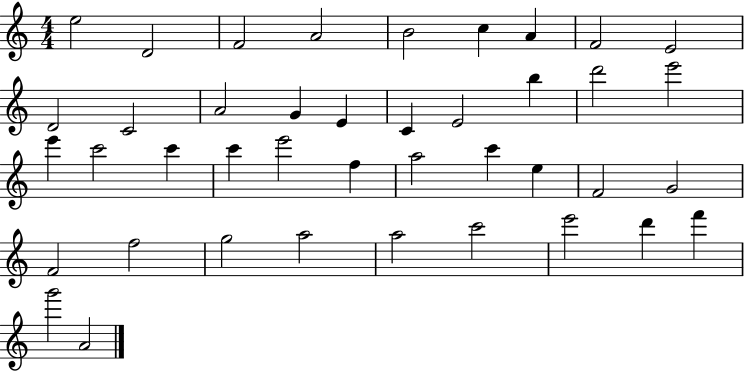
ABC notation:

X:1
T:
M:4/4
L:1/8
K:C
e4 D4 | F4 A4 | B4 c2 A2 | F4 E4 |
D4 C4 | A4 G2 E2 | C2 E4 b2 | d'4 e'4 |
e'2 c'4 c'2 | c'2 e'4 f2 | a4 c'2 e2 | F4 G4 |
F4 f4 | g4 a4 | a4 c'4 | e'4 d'2 f'2 |
g'4 A4 |]